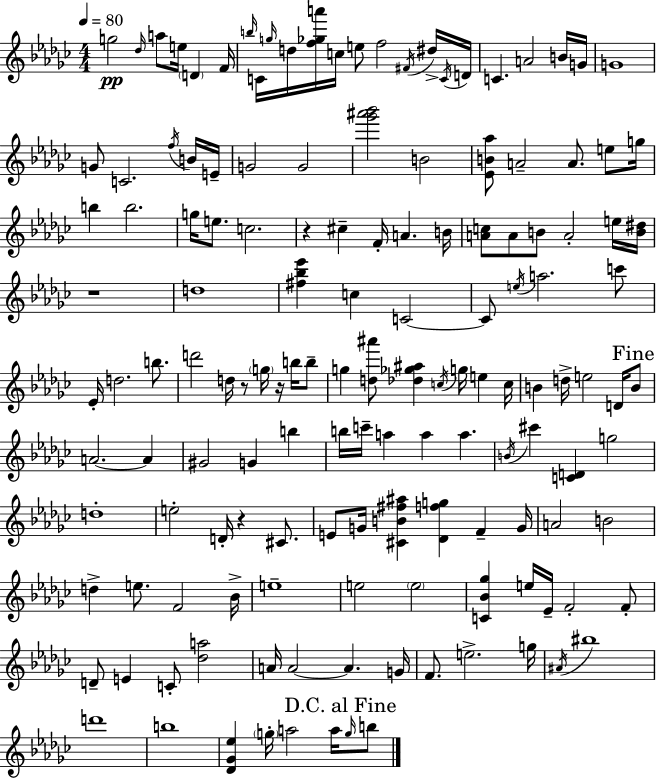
G5/h {Db5/s} A5/e E5/s D4/q F4/s {B5/s} C4/s {G5/s} D5/s [F5,Gb5,A6]/s C5/s E5/e F5/h {F#4/s} D#5/s {C4/s} D4/s C4/q. A4/h B4/s G4/s G4/w G4/e C4/h. {F5/s} B4/s E4/s G4/h G4/h [Gb6,A#6,Bb6]/h B4/h [Eb4,B4,Ab5]/e A4/h A4/e. E5/e G5/s B5/q B5/h. G5/s E5/e. C5/h. R/q C#5/q F4/s A4/q. B4/s [A4,C5]/e A4/e B4/e A4/h E5/s [B4,D#5]/s R/w D5/w [F#5,Bb5,Eb6]/q C5/q C4/h C4/e {E5/s} A5/h. C6/e Eb4/s D5/h. B5/e. D6/h D5/s R/e G5/s R/s B5/s B5/e G5/q [D5,A#6]/e [Db5,Gb5,A#5]/q {C5/s} G5/s E5/q C5/s B4/q D5/s E5/h D4/s B4/e A4/h. A4/q G#4/h G4/q B5/q B5/s C6/s A5/q A5/q A5/q. {B4/s} C#6/q [C4,D4]/q G5/h D5/w E5/h D4/s R/q C#4/e. E4/e G4/s [C#4,B4,F#5,A#5]/q [Db4,F5,G5]/q F4/q G4/s A4/h B4/h D5/q E5/e. F4/h Bb4/s E5/w E5/h E5/h [C4,Bb4,Gb5]/q E5/s Eb4/s F4/h F4/e D4/e E4/q C4/e [Db5,A5]/h A4/s A4/h A4/q. G4/s F4/e. E5/h. G5/s {A#4/s} B#5/w D6/w B5/w [Db4,Gb4,Eb5]/q G5/s A5/h A5/s {G5/s} B5/e